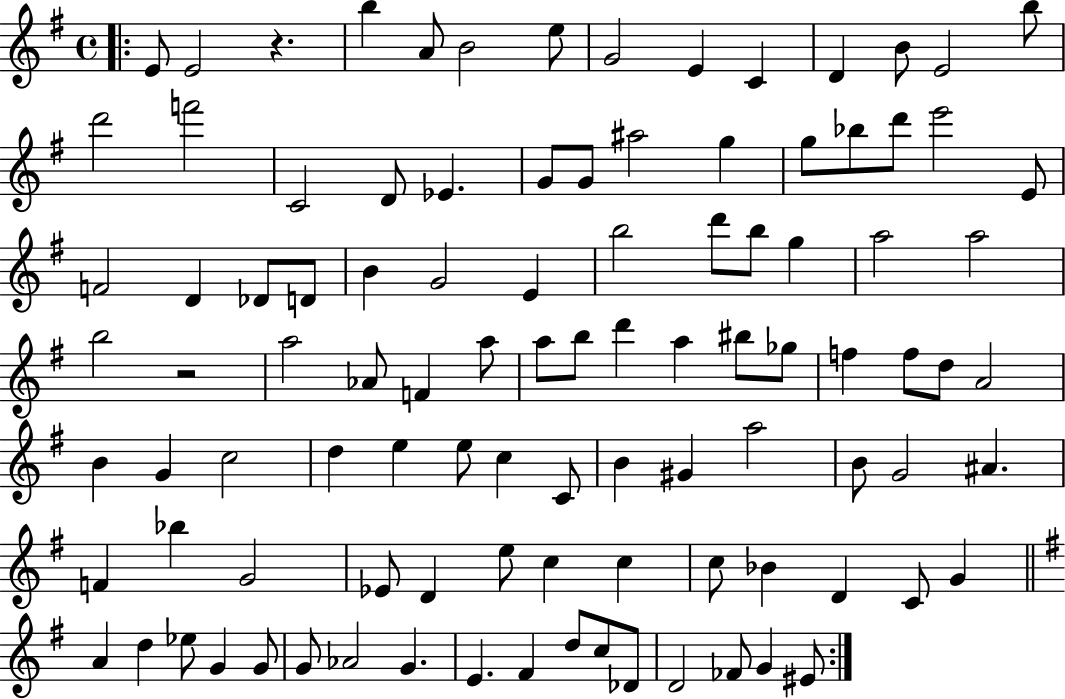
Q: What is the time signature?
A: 4/4